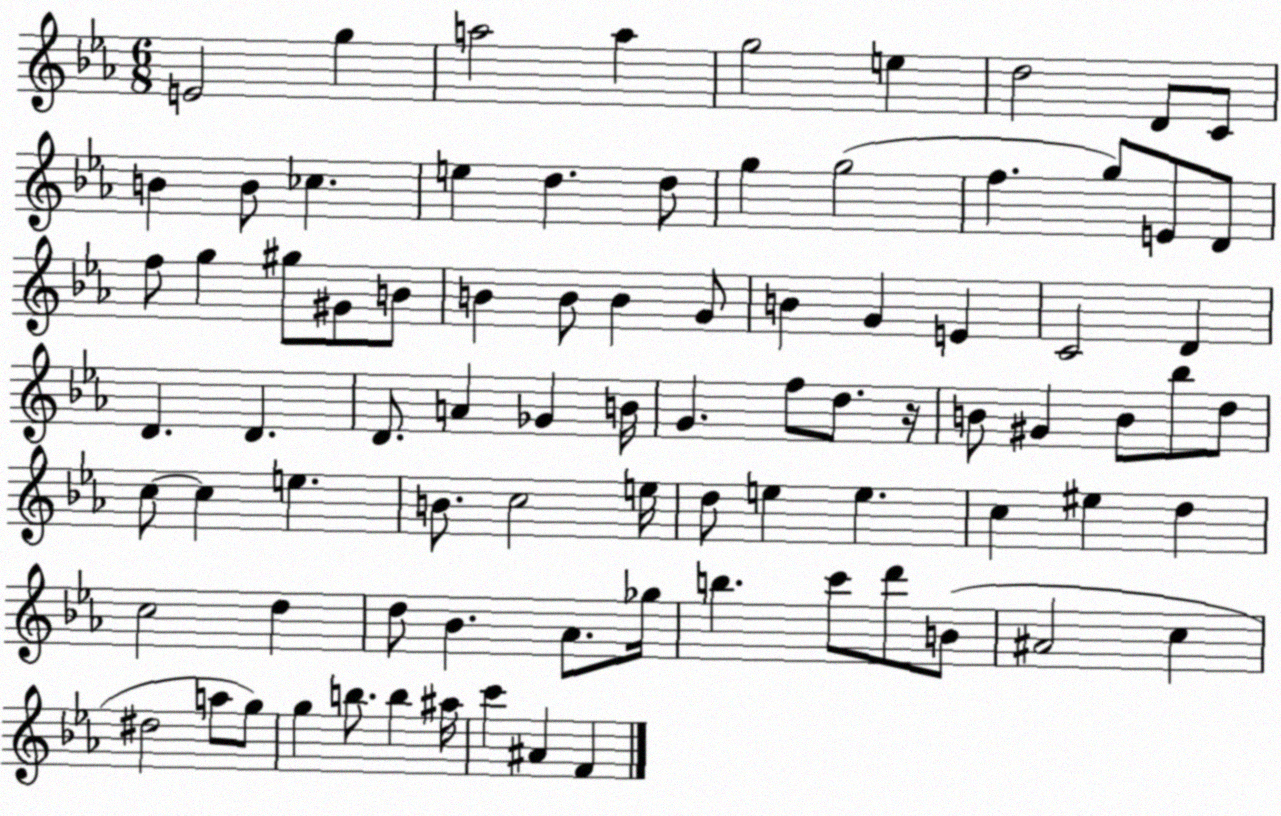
X:1
T:
M:6/8
L:1/8
K:Eb
=E4 g2 | =a4 =a2 | g4 =e2 | d4 D C |
=B2 =B _c3 | =e2 d3 d | g2 (g4 | f3 g) =E D |
f g2 ^g ^G =B | =B2 =B =B2 G | =B2 G2 =E2 | C4 D2 |
D3 D3 | D3/2 =A2 _G2 =B/2 | G3 f d3/2 z/2 | =B ^G2 =B _b d |
c- c2 =e3 | =B3/2 c4 =e/2 | d =e2 =e3 | c2 ^e2 d2 |
c4 d2 | d B3 A3/2 _g/2 | =b3 c' d' (=B | ^A4 c2 |
^d4 =a g) | g2 =b3/2 =b2 ^a/2 | c'2 ^A2 F2 |]